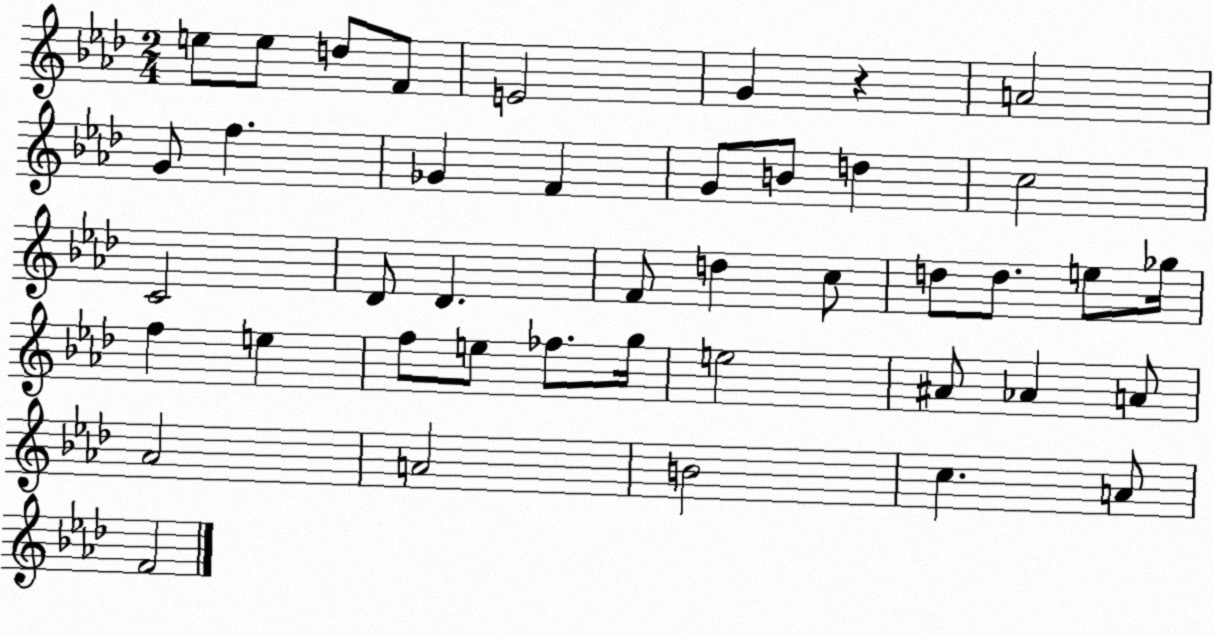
X:1
T:
M:2/4
L:1/8
K:Ab
=e =e =d F | =E4 | G2 z2 | =A4 |
G f3 | _G2 F2 | G =B =d2 | c4 |
C4 | D D3 | F =d2 c | =d =d3/2 =e _g/2 |
f2 =e2 | f =e _f3/2 g/2 | =e4 | ^A _A2 =A |
A4 | =A4 | =B4 | c3 =A |
F4 |]